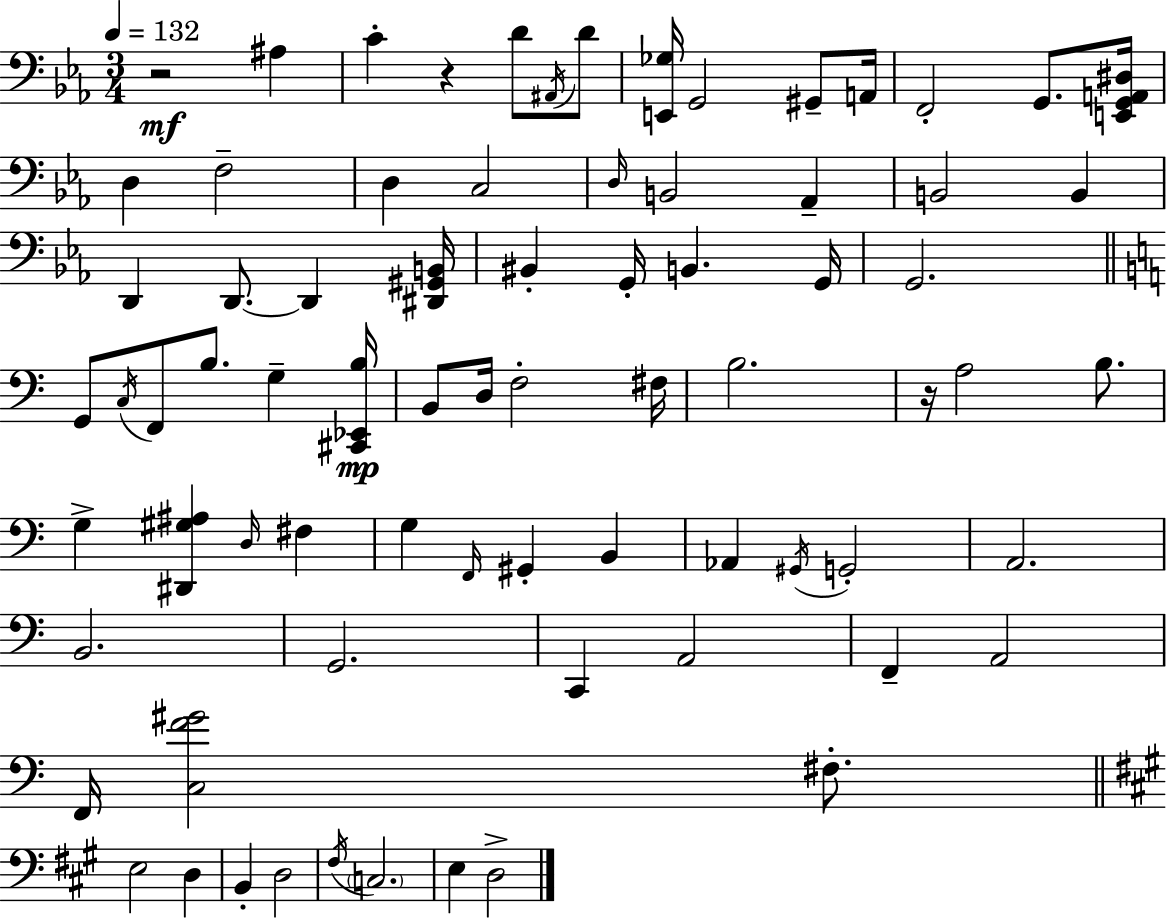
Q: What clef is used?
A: bass